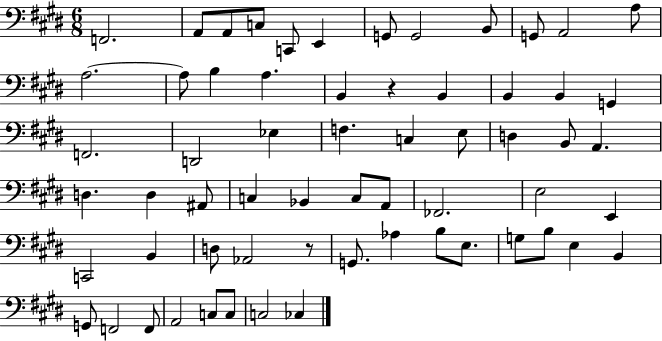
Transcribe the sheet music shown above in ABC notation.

X:1
T:
M:6/8
L:1/8
K:E clef=bass
=F,,6 | A,, A,, =C, =C,, E,,2 | =G,, =G,,4 B,, | =G,, A,,4 A, |
A,6- | A, B,2 A,3 | B,,2 z2 B,,2 | B,,2 B,,2 =G,,2 |
=F,,6 | =D,,4 _E,2 | =F,3 =C,2 E, | =D,2 B,, A,,3 |
=D,3 =D,2 ^A,, | =C,2 _B,,2 =C, A,, | _F,,6 | E,4 E,,2 |
=C,,4 B,,2 | =D, _A,,4 z | =G,,3/2 _A,2 B, E,3/2 | =G, B, E,2 B,,2 |
=G,, =F,,4 =F,, | A,,4 =C, =C, | =C,4 _C,2 |]